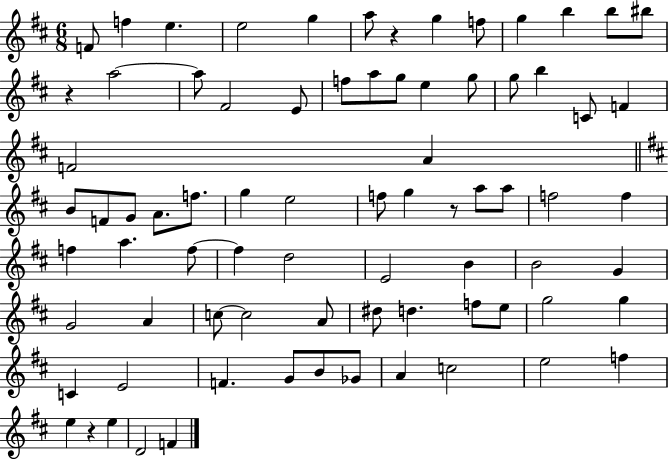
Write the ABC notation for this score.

X:1
T:
M:6/8
L:1/8
K:D
=F =f2 e3 | e4 g2 | a z2 g2 =f | g2 b2 b ^b |
z2 a4- | a F4 E | =f a g e2 g | g b2 =C =F2 |
=F4 A2 ||
K:D
B =F G A3/2 =f3/2 | g2 e4 | =f g2 z a a | =f4 =f2 |
=f2 a3 =f- | =f2 d4 | E4 B2 | B4 G2 |
G4 A2 | =c- =c4 A | ^d =d3 =f e | g4 g2 |
=C2 E4 | =F3 G B _G | A2 =c4 | e4 =f2 |
e2 z2 e2 | D4 =F2 |]